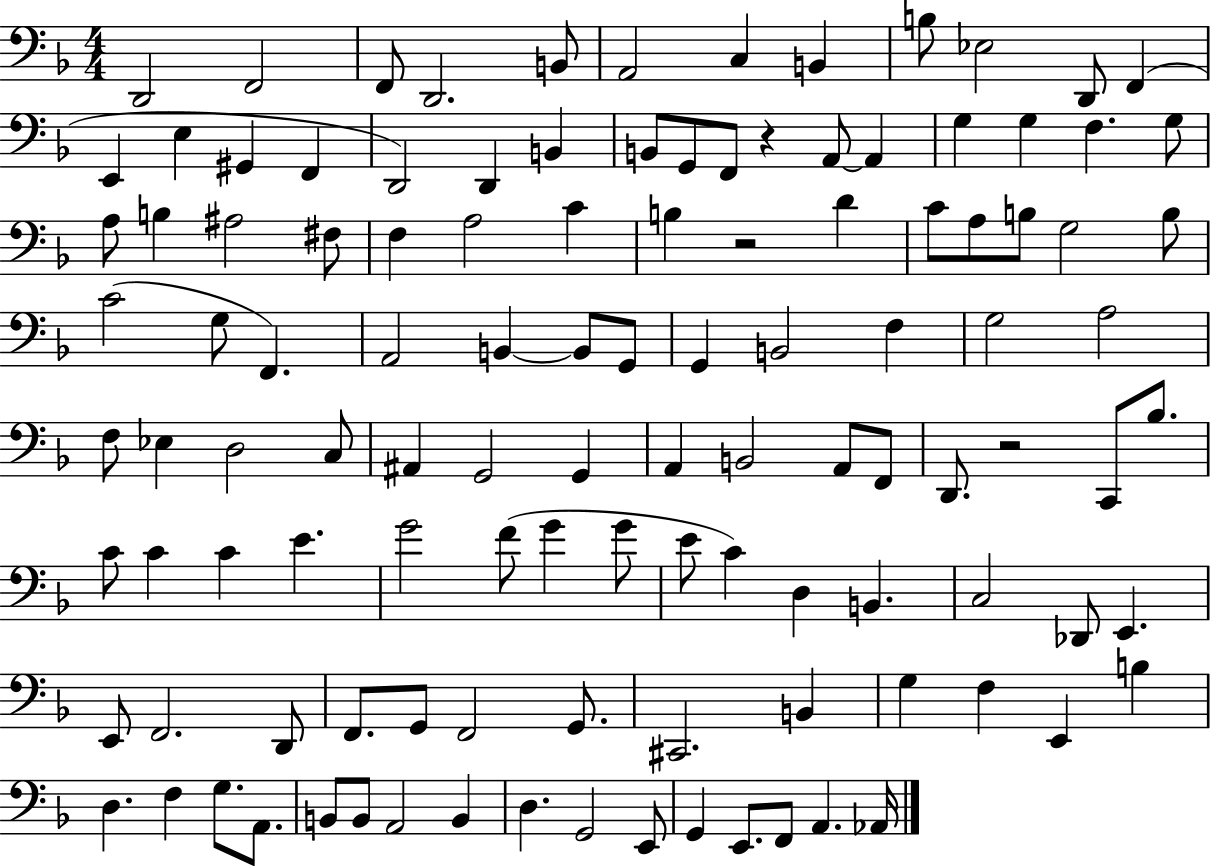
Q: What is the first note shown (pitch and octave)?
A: D2